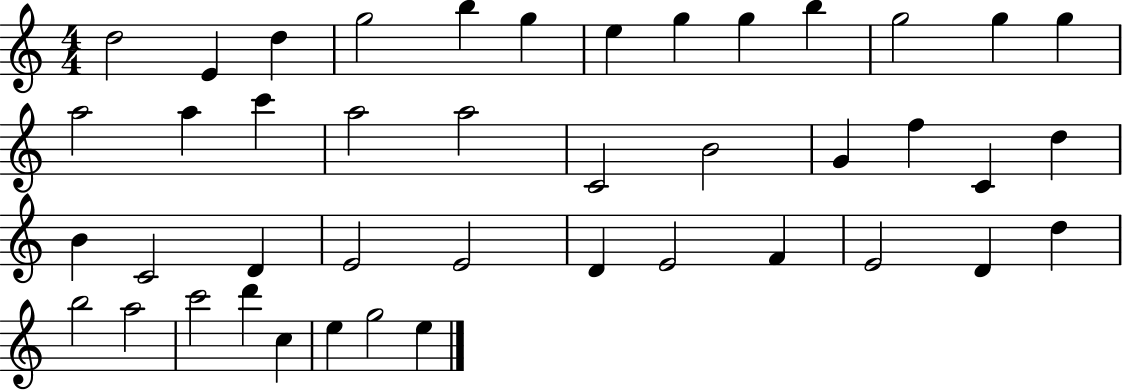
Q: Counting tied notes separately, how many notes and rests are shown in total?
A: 43